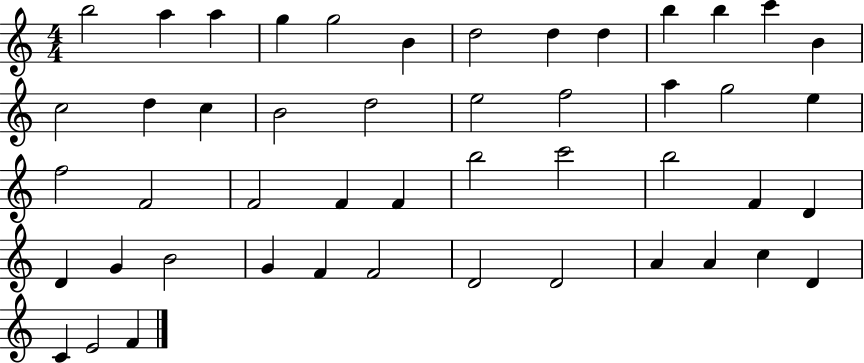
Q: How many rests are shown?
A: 0